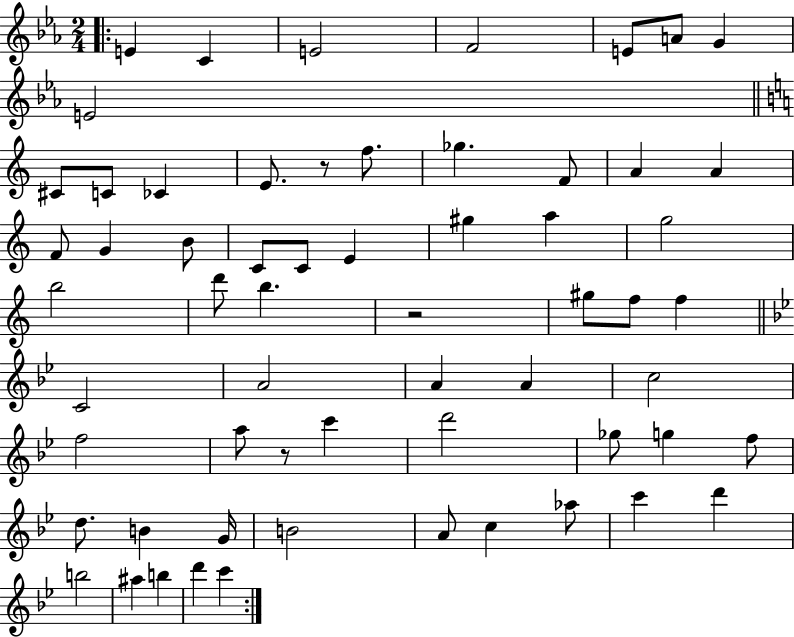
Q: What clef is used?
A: treble